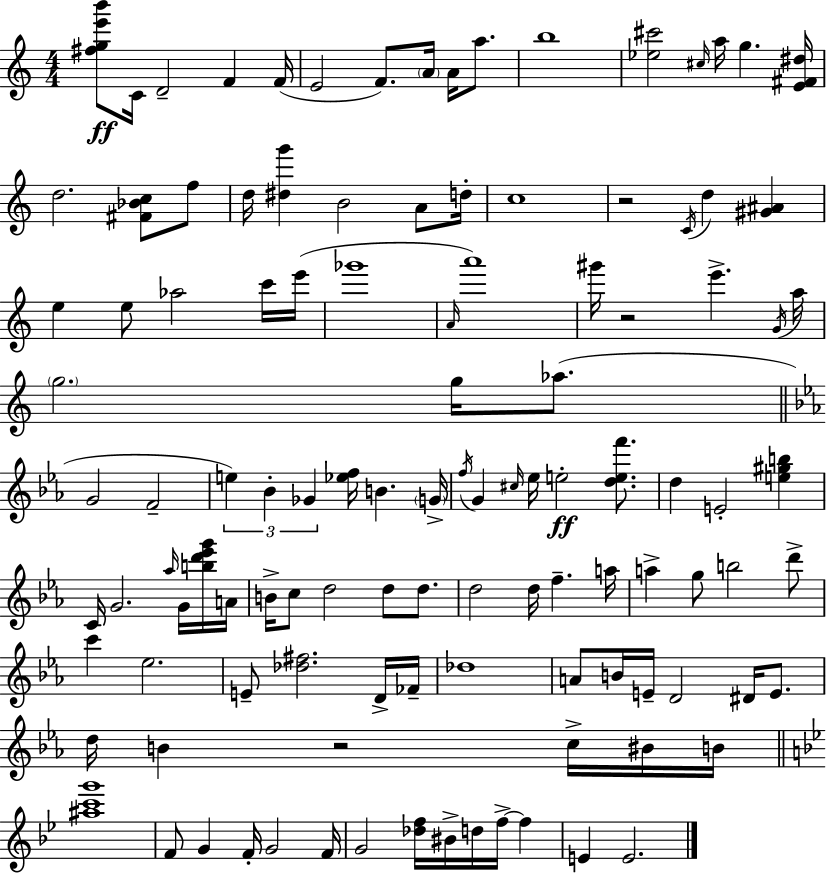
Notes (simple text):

[F#5,G5,E6,B6]/e C4/s D4/h F4/q F4/s E4/h F4/e. A4/s A4/s A5/e. B5/w [Eb5,C#6]/h {C#5/s} A5/s G5/q. [E4,F#4,D#5]/s D5/h. [F#4,Bb4,C5]/e F5/e D5/s [D#5,G6]/q B4/h A4/e D5/s C5/w R/h {C4/s} D5/q [G#4,A#4]/q E5/q E5/e Ab5/h C6/s E6/s Gb6/w {A4/s} A6/w G#6/s R/h E6/q. {G4/s} A5/s G5/h. G5/s Ab5/e. G4/h F4/h 3(E5/q Bb4/q Gb4/q) [Eb5,F5]/s B4/q. G4/s {F5/s} G4/q {C#5/s} Eb5/s E5/h [D5,E5,F6]/e. D5/q E4/h [E5,G#5,B5]/q C4/s G4/h. {Ab5/s} G4/s [B5,D6,Eb6,G6]/s A4/s B4/s C5/e D5/h D5/e D5/e. D5/h D5/s F5/q. A5/s A5/q G5/e B5/h D6/e C6/q Eb5/h. E4/e [Db5,F#5]/h. D4/s Fb4/s Db5/w A4/e B4/s E4/s D4/h D#4/s E4/e. D5/s B4/q R/h C5/s B#4/s B4/s [A#5,C6,G6]/w F4/e G4/q F4/s G4/h F4/s G4/h [Db5,F5]/s B#4/s D5/s F5/s F5/q E4/q E4/h.